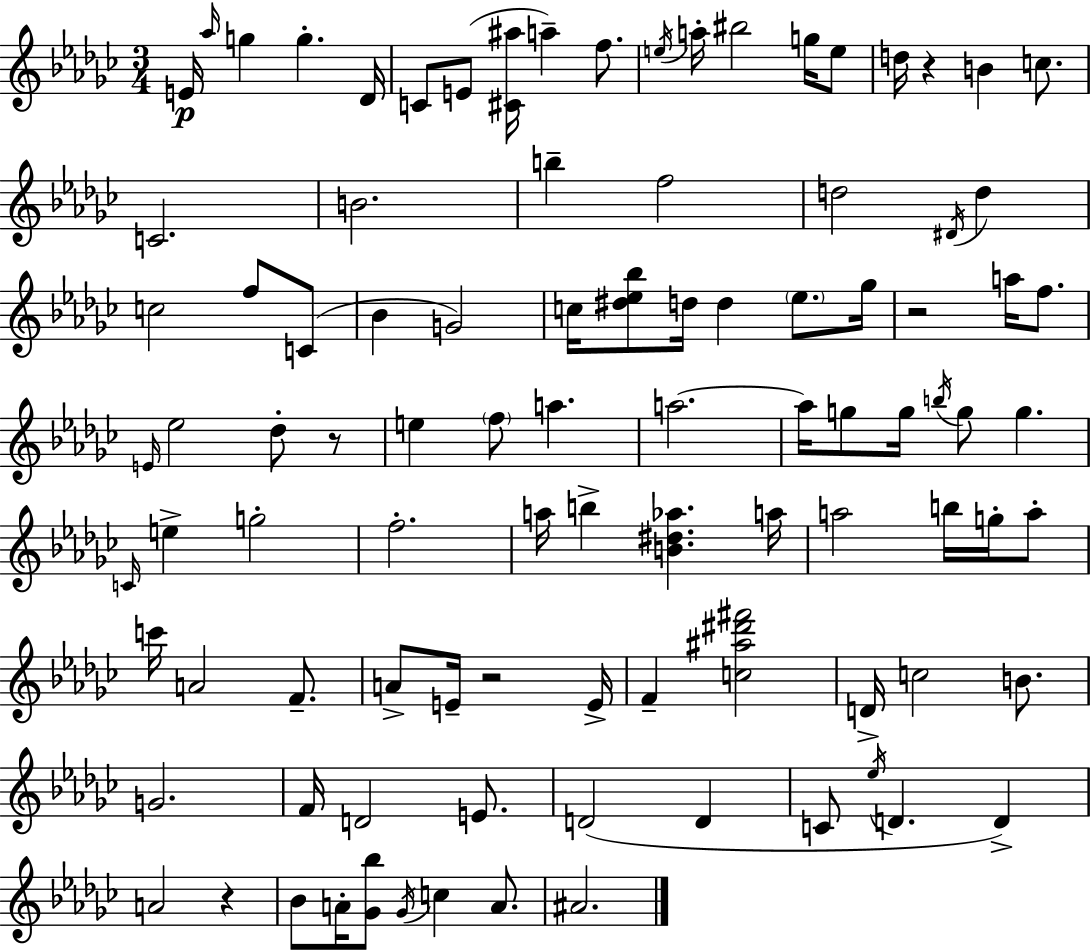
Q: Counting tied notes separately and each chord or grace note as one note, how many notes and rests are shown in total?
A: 97